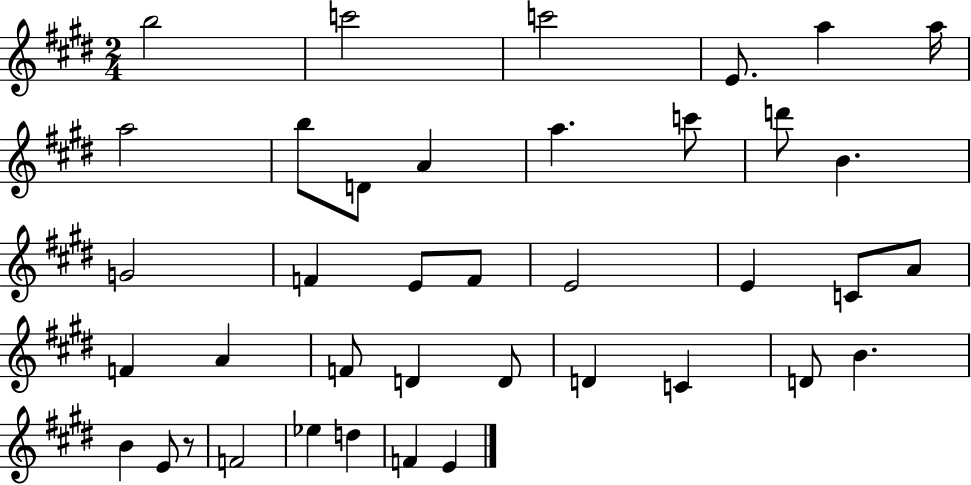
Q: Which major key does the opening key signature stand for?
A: E major